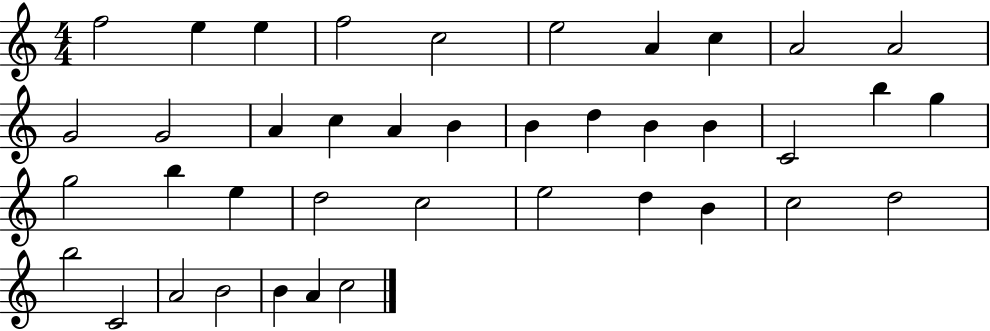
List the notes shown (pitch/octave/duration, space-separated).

F5/h E5/q E5/q F5/h C5/h E5/h A4/q C5/q A4/h A4/h G4/h G4/h A4/q C5/q A4/q B4/q B4/q D5/q B4/q B4/q C4/h B5/q G5/q G5/h B5/q E5/q D5/h C5/h E5/h D5/q B4/q C5/h D5/h B5/h C4/h A4/h B4/h B4/q A4/q C5/h